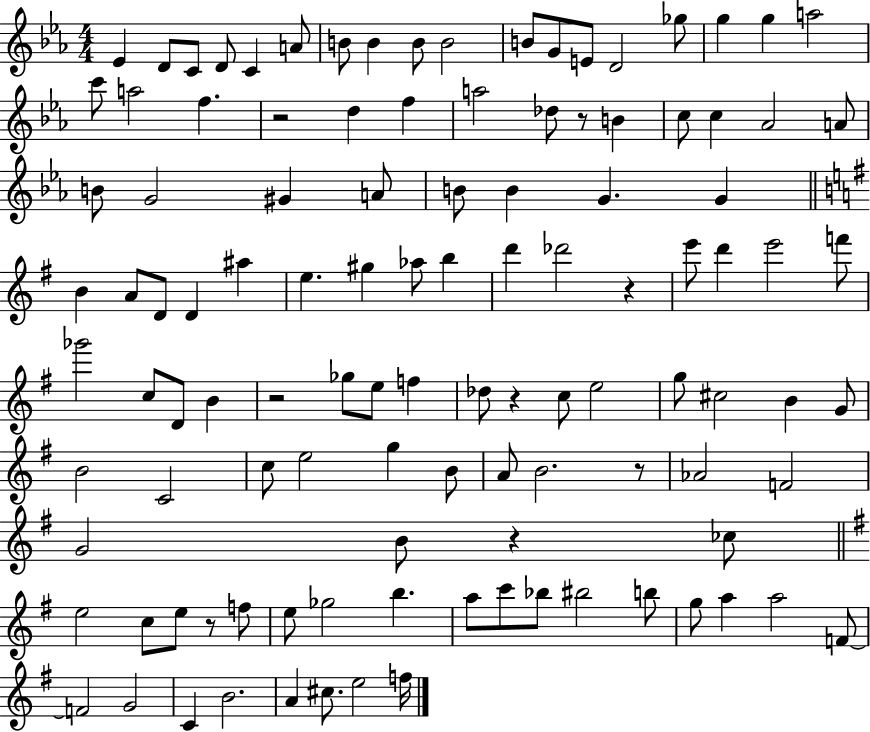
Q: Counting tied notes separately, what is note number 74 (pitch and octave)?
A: A4